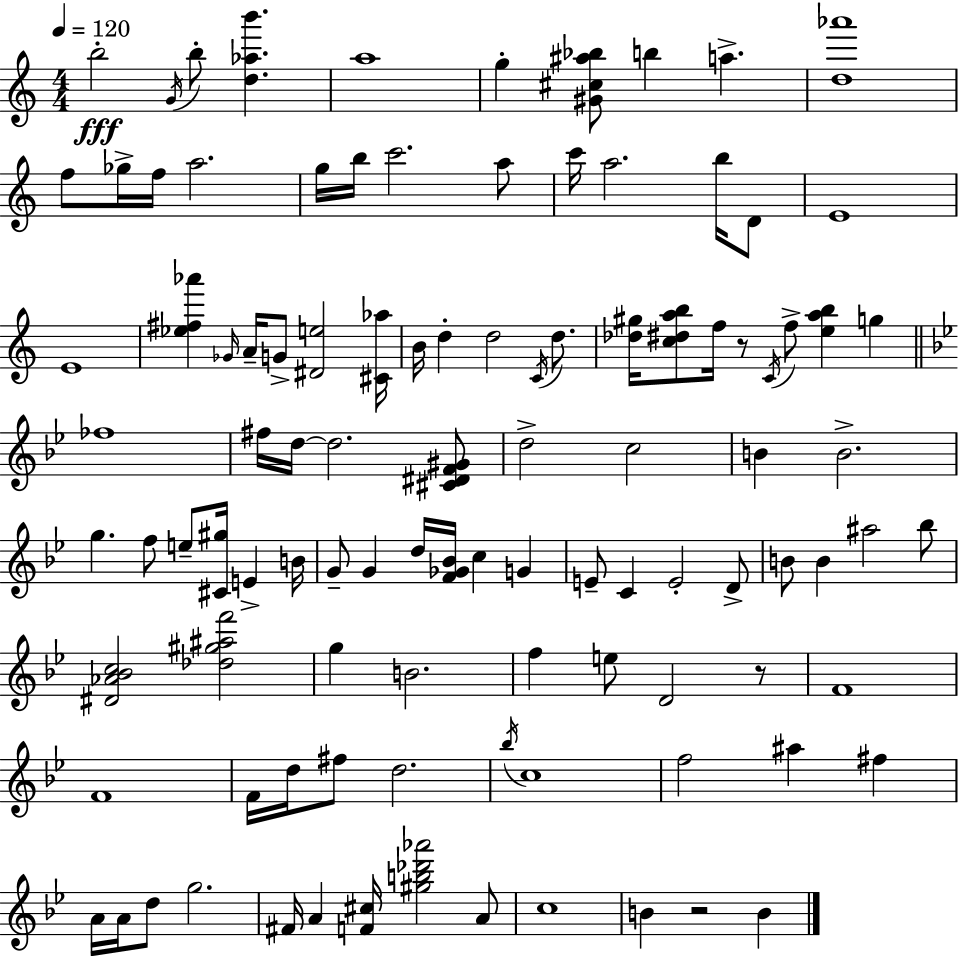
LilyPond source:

{
  \clef treble
  \numericTimeSignature
  \time 4/4
  \key c \major
  \tempo 4 = 120
  b''2-.\fff \acciaccatura { g'16 } b''8-. <d'' aes'' b'''>4. | a''1 | g''4-. <gis' cis'' ais'' bes''>8 b''4 a''4.-> | <d'' aes'''>1 | \break f''8 ges''16-> f''16 a''2. | g''16 b''16 c'''2. a''8 | c'''16 a''2. b''16 d'8 | e'1 | \break e'1 | <ees'' fis'' aes'''>4 \grace { ges'16 } a'16-- g'8-> <dis' e''>2 <cis' aes''>16 | b'16 d''4-. d''2 \acciaccatura { c'16 } d''8. | <des'' gis''>16 <c'' dis'' a'' b''>8 f''16 r8 \acciaccatura { c'16 } f''8-> <e'' a'' b''>4 g''4 | \break \bar "||" \break \key bes \major fes''1 | fis''16 d''16~ d''2. <cis' dis' f' gis'>8 | d''2-> c''2 | b'4 b'2.-> | \break g''4. f''8 e''8-- <cis' gis''>16 e'4-> b'16 | g'8-- g'4 d''16 <f' ges' bes'>16 c''4 g'4 | e'8-- c'4 e'2-. d'8-> | b'8 b'4 ais''2 bes''8 | \break <dis' aes' bes' c''>2 <des'' gis'' ais'' f'''>2 | g''4 b'2. | f''4 e''8 d'2 r8 | f'1 | \break f'1 | f'16 d''16 fis''8 d''2. | \acciaccatura { bes''16 } c''1 | f''2 ais''4 fis''4 | \break a'16 a'16 d''8 g''2. | fis'16 a'4 <f' cis''>16 <gis'' b'' des''' aes'''>2 a'8 | c''1 | b'4 r2 b'4 | \break \bar "|."
}